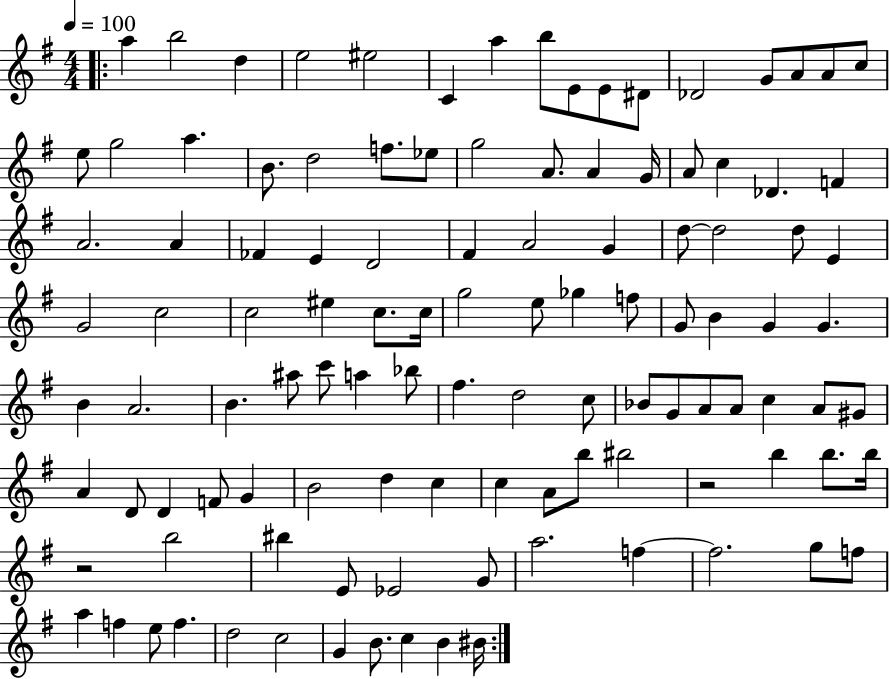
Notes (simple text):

A5/q B5/h D5/q E5/h E#5/h C4/q A5/q B5/e E4/e E4/e D#4/e Db4/h G4/e A4/e A4/e C5/e E5/e G5/h A5/q. B4/e. D5/h F5/e. Eb5/e G5/h A4/e. A4/q G4/s A4/e C5/q Db4/q. F4/q A4/h. A4/q Fb4/q E4/q D4/h F#4/q A4/h G4/q D5/e D5/h D5/e E4/q G4/h C5/h C5/h E#5/q C5/e. C5/s G5/h E5/e Gb5/q F5/e G4/e B4/q G4/q G4/q. B4/q A4/h. B4/q. A#5/e C6/e A5/q Bb5/e F#5/q. D5/h C5/e Bb4/e G4/e A4/e A4/e C5/q A4/e G#4/e A4/q D4/e D4/q F4/e G4/q B4/h D5/q C5/q C5/q A4/e B5/e B#5/h R/h B5/q B5/e. B5/s R/h B5/h B#5/q E4/e Eb4/h G4/e A5/h. F5/q F5/h. G5/e F5/e A5/q F5/q E5/e F5/q. D5/h C5/h G4/q B4/e. C5/q B4/q B#4/s